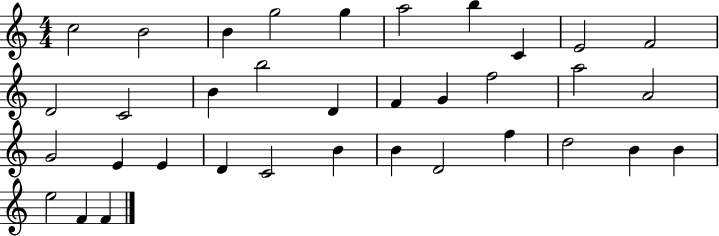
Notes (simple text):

C5/h B4/h B4/q G5/h G5/q A5/h B5/q C4/q E4/h F4/h D4/h C4/h B4/q B5/h D4/q F4/q G4/q F5/h A5/h A4/h G4/h E4/q E4/q D4/q C4/h B4/q B4/q D4/h F5/q D5/h B4/q B4/q E5/h F4/q F4/q